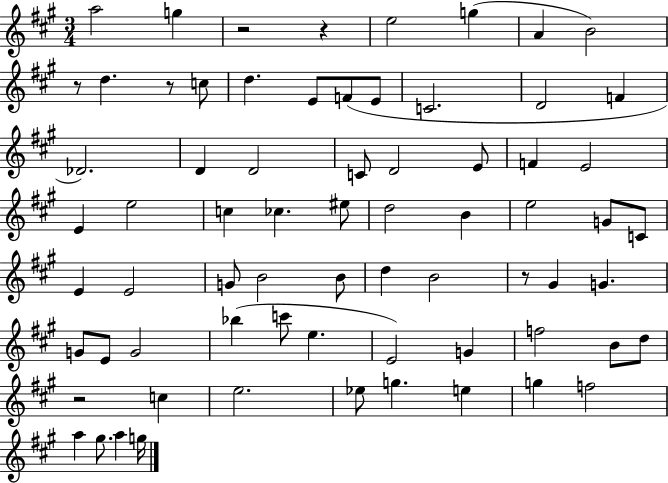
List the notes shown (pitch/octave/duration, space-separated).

A5/h G5/q R/h R/q E5/h G5/q A4/q B4/h R/e D5/q. R/e C5/e D5/q. E4/e F4/e E4/e C4/h. D4/h F4/q Db4/h. D4/q D4/h C4/e D4/h E4/e F4/q E4/h E4/q E5/h C5/q Cb5/q. E#5/e D5/h B4/q E5/h G4/e C4/e E4/q E4/h G4/e B4/h B4/e D5/q B4/h R/e G#4/q G4/q. G4/e E4/e G4/h Bb5/q C6/e E5/q. E4/h G4/q F5/h B4/e D5/e R/h C5/q E5/h. Eb5/e G5/q. E5/q G5/q F5/h A5/q G#5/e. A5/q G5/s